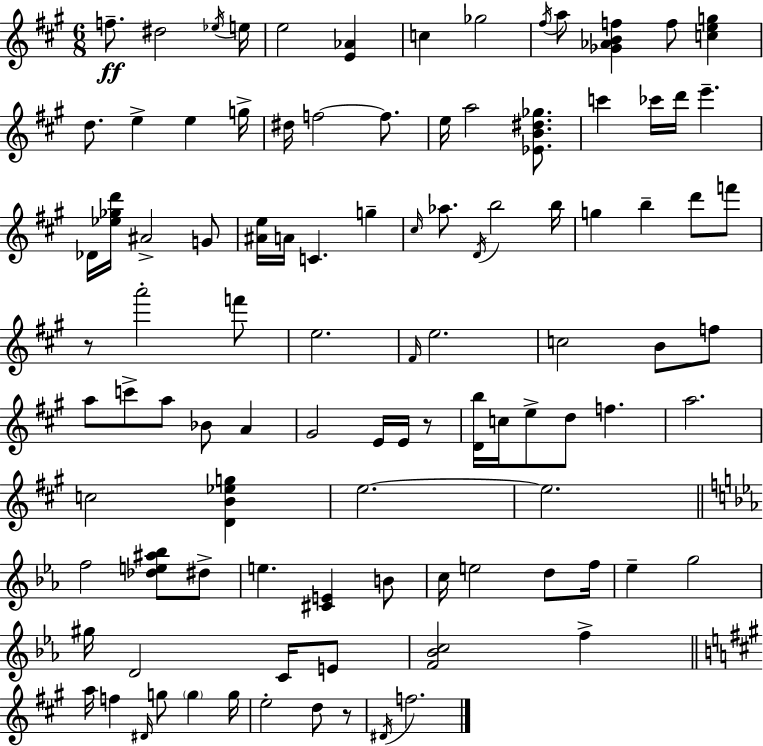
F5/e. D#5/h {Eb5/s} E5/s E5/h [E4,Ab4]/q C5/q Gb5/h {F#5/s} A5/e [Gb4,Ab4,B4,F5]/q F5/e [C5,E5,G5]/q D5/e. E5/q E5/q G5/s D#5/s F5/h F5/e. E5/s A5/h [Eb4,B4,D#5,Gb5]/e. C6/q Cb6/s D6/s E6/q. Db4/s [Eb5,Gb5,D6]/s A#4/h G4/e [A#4,E5]/s A4/s C4/q. G5/q {C#5/s} Ab5/e. {D4/s} B5/h B5/s G5/q B5/q D6/e F6/e R/e A6/h F6/e E5/h. {F#4/s} E5/h. C5/h B4/e F5/e A5/e C6/e A5/e Bb4/e A4/q G#4/h E4/s E4/s R/e [D4,B5]/s C5/s E5/e D5/e F5/q. A5/h. C5/h [D4,B4,Eb5,G5]/q E5/h. E5/h. F5/h [Db5,E5,A#5,Bb5]/e D#5/e E5/q. [C#4,E4]/q B4/e C5/s E5/h D5/e F5/s Eb5/q G5/h G#5/s D4/h C4/s E4/e [F4,Bb4,C5]/h F5/q A5/s F5/q {D#4/s} G5/e G5/q G5/s E5/h D5/e R/e {D#4/s} F5/h.